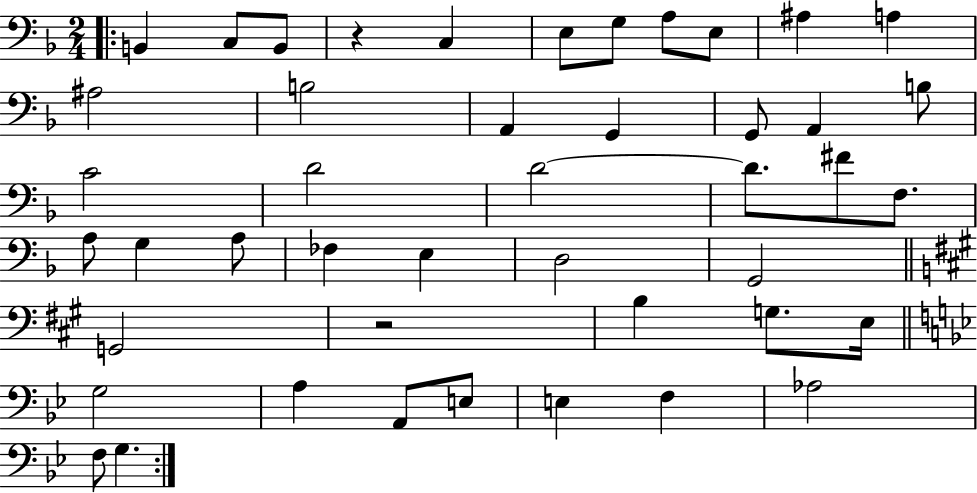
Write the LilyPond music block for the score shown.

{
  \clef bass
  \numericTimeSignature
  \time 2/4
  \key f \major
  \repeat volta 2 { \bar ".|:" b,4 c8 b,8 | r4 c4 | e8 g8 a8 e8 | ais4 a4 | \break ais2 | b2 | a,4 g,4 | g,8 a,4 b8 | \break c'2 | d'2 | d'2~ | d'8. fis'8 f8. | \break a8 g4 a8 | fes4 e4 | d2 | g,2 | \break \bar "||" \break \key a \major g,2 | r2 | b4 g8. e16 | \bar "||" \break \key g \minor g2 | a4 a,8 e8 | e4 f4 | aes2 | \break f8 g4. | }
}